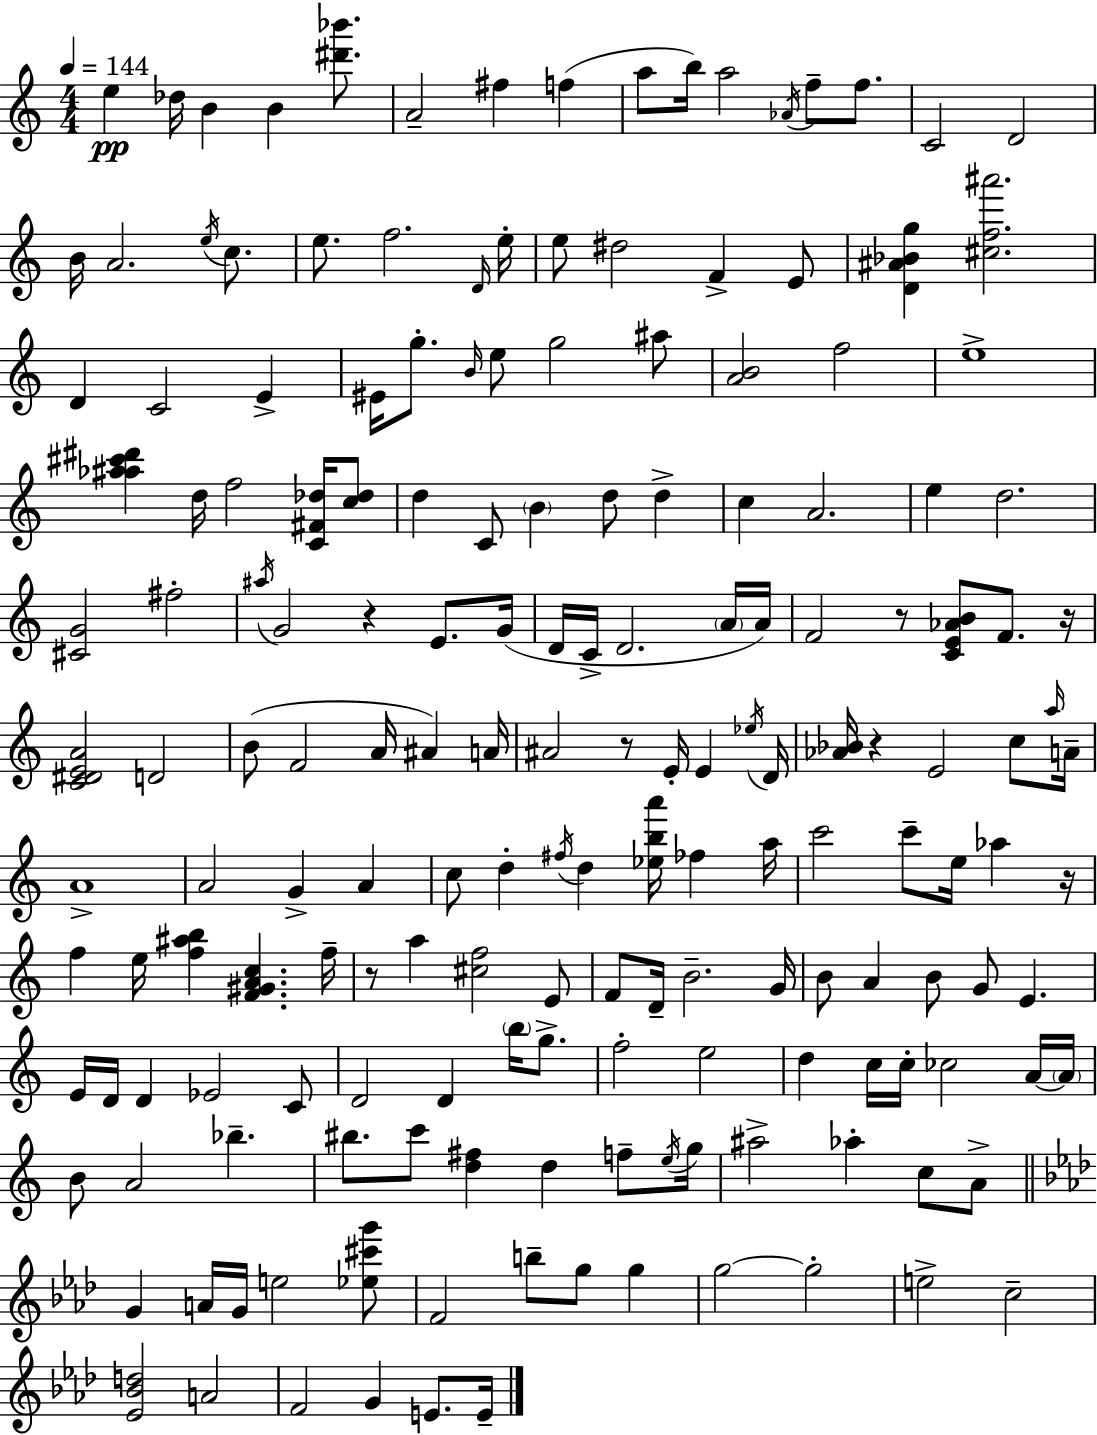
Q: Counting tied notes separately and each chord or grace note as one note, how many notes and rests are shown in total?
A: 176